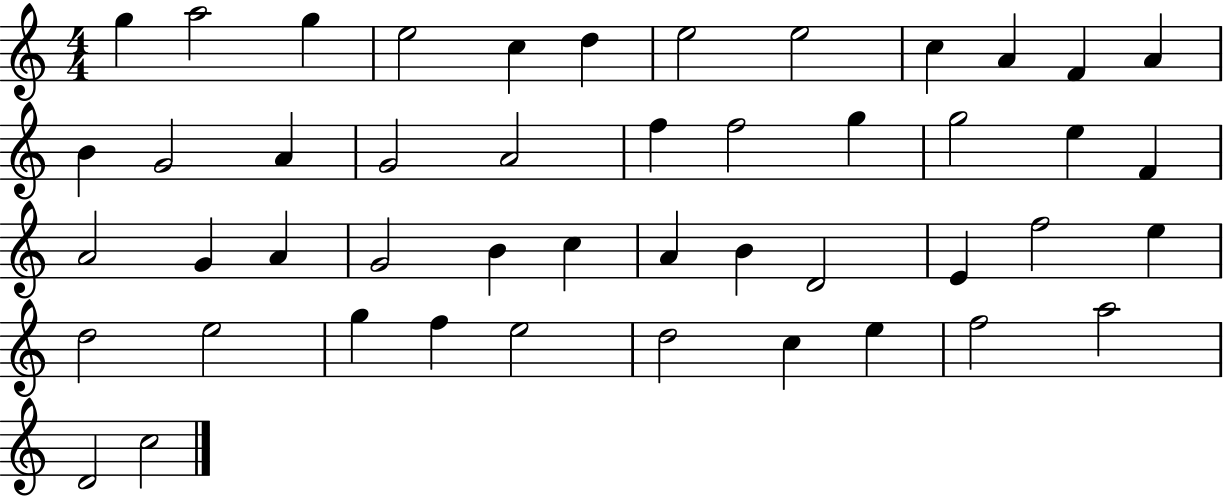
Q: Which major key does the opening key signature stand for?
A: C major